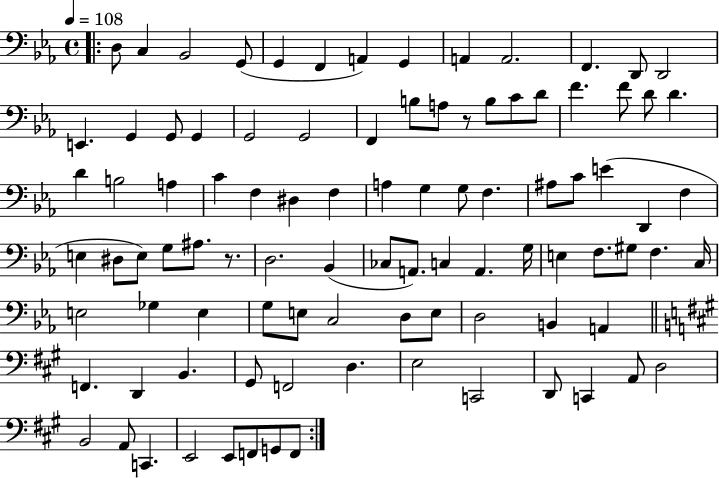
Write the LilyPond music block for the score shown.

{
  \clef bass
  \time 4/4
  \defaultTimeSignature
  \key ees \major
  \tempo 4 = 108
  \repeat volta 2 { \bar ".|:" d8 c4 bes,2 g,8( | g,4 f,4 a,4) g,4 | a,4 a,2. | f,4. d,8 d,2 | \break e,4. g,4 g,8 g,4 | g,2 g,2 | f,4 b8 a8 r8 b8 c'8 d'8 | f'4. f'8 d'8 d'4. | \break d'4 b2 a4 | c'4 f4 dis4 f4 | a4 g4 g8 f4. | ais8 c'8 e'4( d,4 f4 | \break e4 dis8 e8) g8 ais8. r8. | d2. bes,4( | ces8 a,8.) c4 a,4. g16 | e4 f8. gis8 f4. c16 | \break e2 ges4 e4 | g8 e8 c2 d8 e8 | d2 b,4 a,4 | \bar "||" \break \key a \major f,4. d,4 b,4. | gis,8 f,2 d4. | e2 c,2 | d,8 c,4 a,8 d2 | \break b,2 a,8 c,4. | e,2 e,8 f,8 g,8 f,8 | }
}